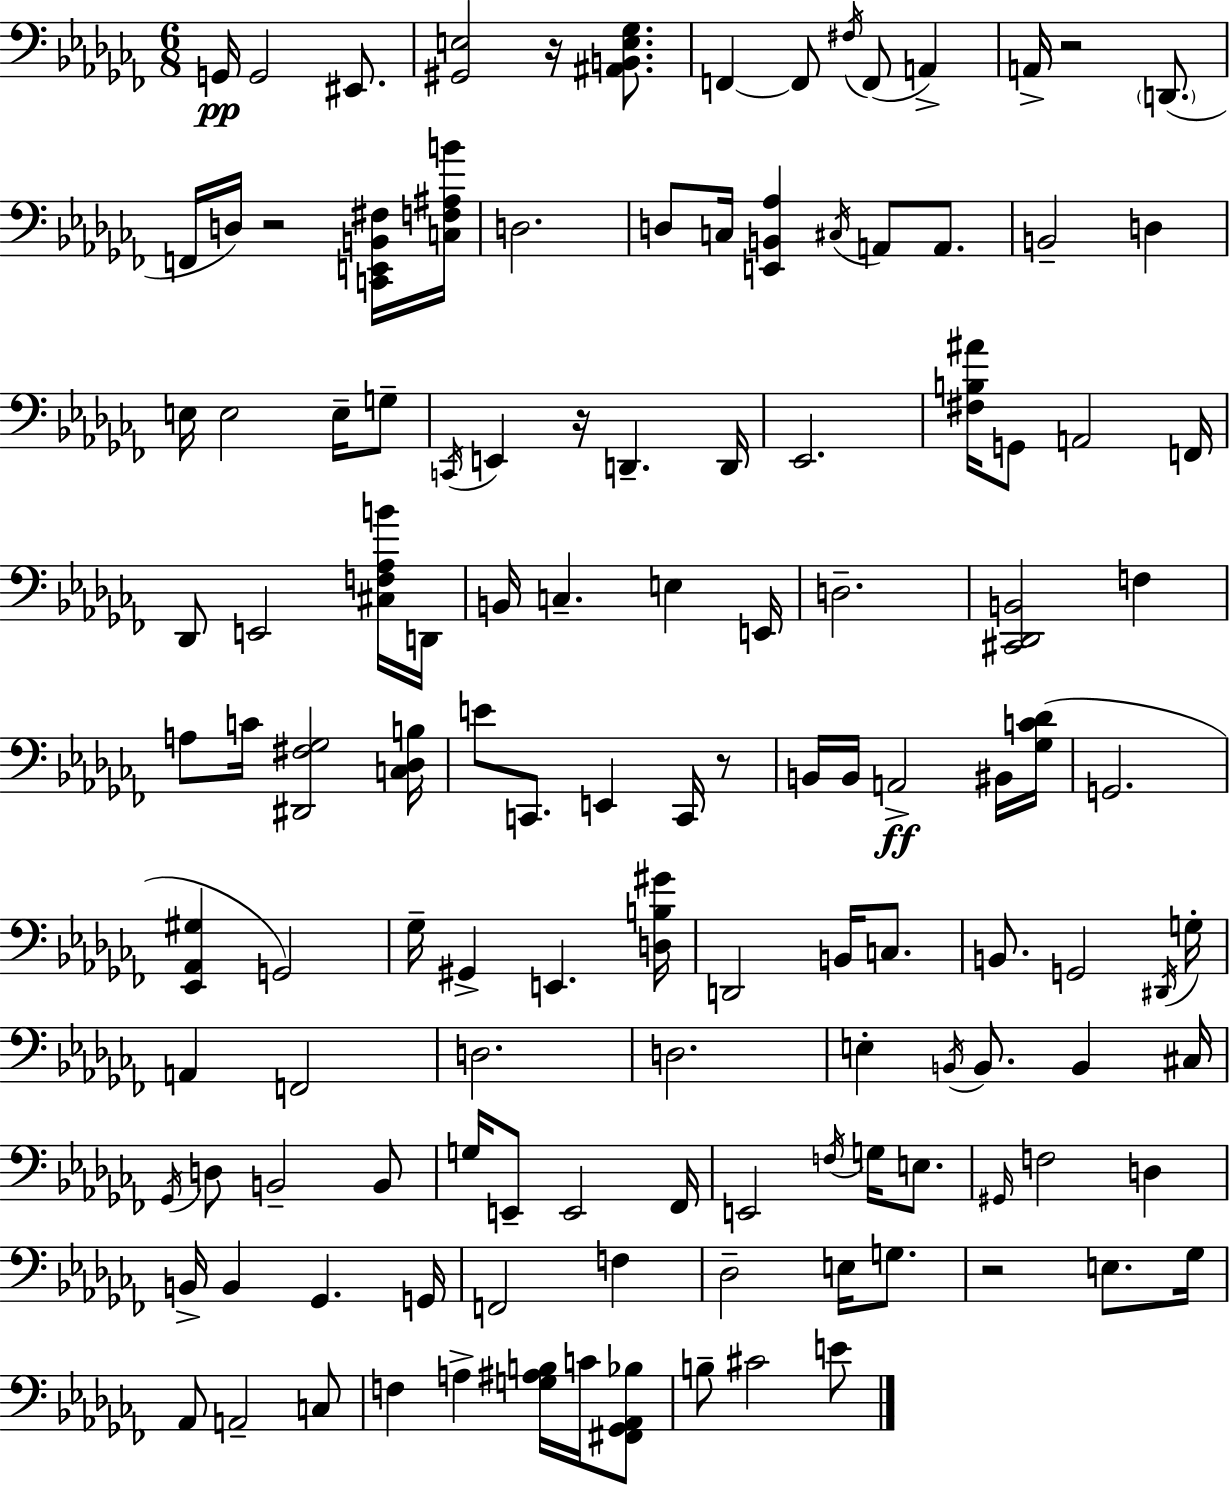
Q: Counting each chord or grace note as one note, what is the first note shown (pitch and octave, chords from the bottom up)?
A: G2